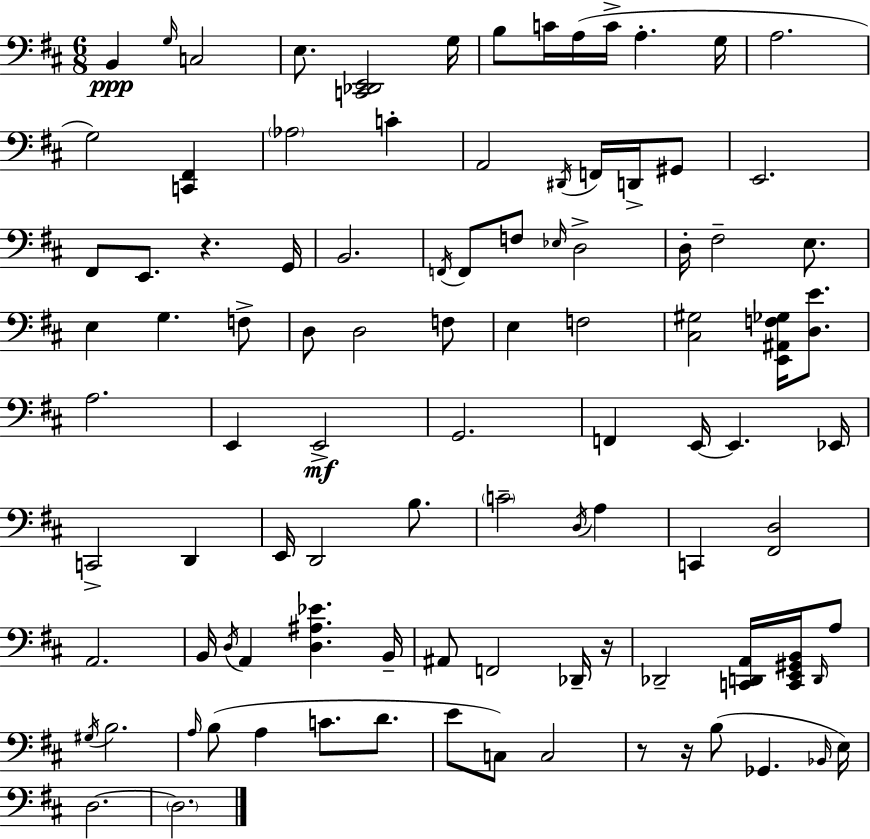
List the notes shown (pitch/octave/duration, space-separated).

B2/q {G3/s} C3/h E3/e. [C2,Db2,E2]/h G3/s B3/e C4/s A3/s C4/s A3/q. G3/s A3/h. G3/h [C2,F#2]/q Ab3/h C4/q A2/h {D#2/s} F2/s D2/s G#2/e E2/h. F#2/e E2/e. R/q. G2/s B2/h. {F2/s} F2/e F3/e {Eb3/s} D3/h D3/s F#3/h E3/e. E3/q G3/q. F3/e D3/e D3/h F3/e E3/q F3/h [C#3,G#3]/h [E2,A#2,F3,Gb3]/s [D3,E4]/e. A3/h. E2/q E2/h G2/h. F2/q E2/s E2/q. Eb2/s C2/h D2/q E2/s D2/h B3/e. C4/h {D3/s} A3/q C2/q [F#2,D3]/h A2/h. B2/s {D3/s} A2/q [D3,A#3,Eb4]/q. B2/s A#2/e F2/h Db2/s R/s Db2/h [C2,D2,A2]/s [C2,E2,G#2,B2]/s {D2/s} A3/e {G#3/s} B3/h. {A3/s} B3/e A3/q C4/e. D4/e. E4/e C3/e C3/h R/e R/s B3/e Gb2/q. {Bb2/s} E3/s D3/h. D3/h.